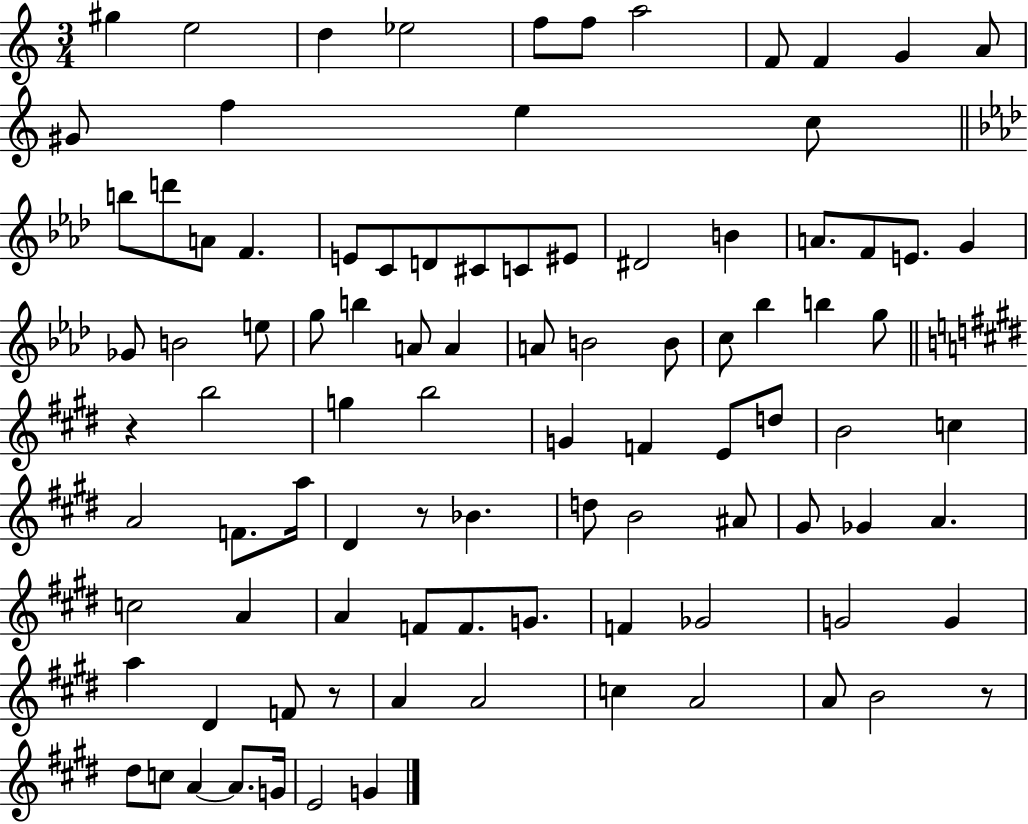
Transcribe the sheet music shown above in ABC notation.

X:1
T:
M:3/4
L:1/8
K:C
^g2 e4 | d2 _e4 | f f a4 | F F2 G2 A |
^G f2 e2 c ||
K:Fm
=b =d' =A F3 | =E C =D ^C =C ^E | ^D4 =B2 | =A3/2 F =E3/2 G2 |
_G =B4 =e | g =b2 =A =A2 | =A =B4 =B | c b2 =b2 g ||
K:E
z2 b4 | =g2 b4 | =G2 =F2 E =d | B4 =c2 |
A4 =F3/2 a/2 | D2 z _B3 | =d B4 ^A | G _G2 A3 |
=c4 A2 | A2 =F =F3/2 =G3/2 | =F2 _G4 | =G4 =G2 |
a2 D2 =F z | A2 A4 | =c2 A4 | A B4 z |
d =c A2- A3/2 =G/2 | E4 =G2 |]